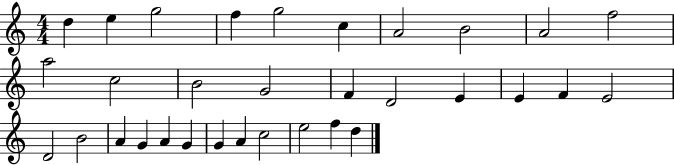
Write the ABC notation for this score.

X:1
T:
M:4/4
L:1/8
K:C
d2 e2 g4 | f2 g4 c2 | A4 B4 | A4 f4 |
a4 c4 | B4 G4 | F2 D4 E2 | E2 F2 E4 |
D4 B4 | A2 G2 A2 G2 | G2 A2 c4 | e4 f2 d2 |]